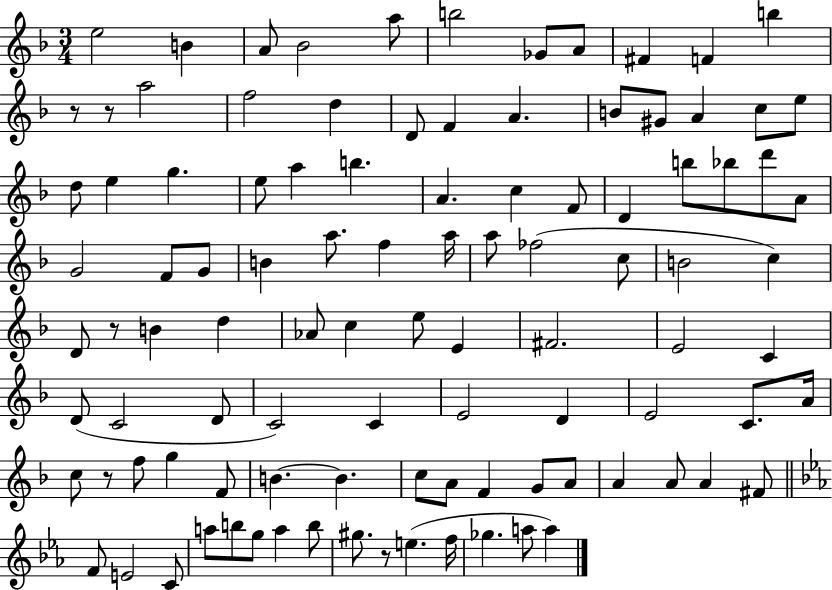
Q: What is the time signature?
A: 3/4